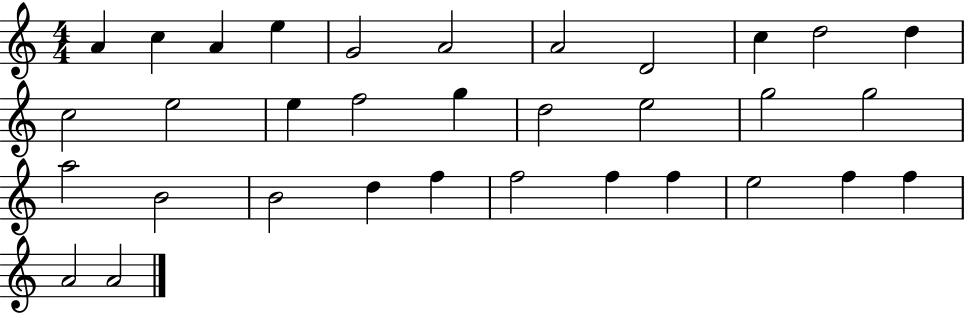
{
  \clef treble
  \numericTimeSignature
  \time 4/4
  \key c \major
  a'4 c''4 a'4 e''4 | g'2 a'2 | a'2 d'2 | c''4 d''2 d''4 | \break c''2 e''2 | e''4 f''2 g''4 | d''2 e''2 | g''2 g''2 | \break a''2 b'2 | b'2 d''4 f''4 | f''2 f''4 f''4 | e''2 f''4 f''4 | \break a'2 a'2 | \bar "|."
}